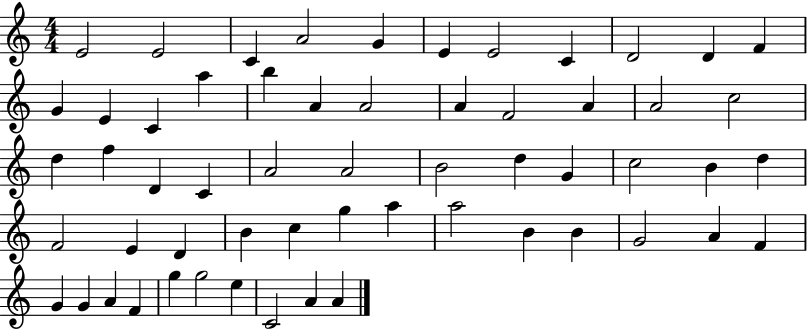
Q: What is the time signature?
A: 4/4